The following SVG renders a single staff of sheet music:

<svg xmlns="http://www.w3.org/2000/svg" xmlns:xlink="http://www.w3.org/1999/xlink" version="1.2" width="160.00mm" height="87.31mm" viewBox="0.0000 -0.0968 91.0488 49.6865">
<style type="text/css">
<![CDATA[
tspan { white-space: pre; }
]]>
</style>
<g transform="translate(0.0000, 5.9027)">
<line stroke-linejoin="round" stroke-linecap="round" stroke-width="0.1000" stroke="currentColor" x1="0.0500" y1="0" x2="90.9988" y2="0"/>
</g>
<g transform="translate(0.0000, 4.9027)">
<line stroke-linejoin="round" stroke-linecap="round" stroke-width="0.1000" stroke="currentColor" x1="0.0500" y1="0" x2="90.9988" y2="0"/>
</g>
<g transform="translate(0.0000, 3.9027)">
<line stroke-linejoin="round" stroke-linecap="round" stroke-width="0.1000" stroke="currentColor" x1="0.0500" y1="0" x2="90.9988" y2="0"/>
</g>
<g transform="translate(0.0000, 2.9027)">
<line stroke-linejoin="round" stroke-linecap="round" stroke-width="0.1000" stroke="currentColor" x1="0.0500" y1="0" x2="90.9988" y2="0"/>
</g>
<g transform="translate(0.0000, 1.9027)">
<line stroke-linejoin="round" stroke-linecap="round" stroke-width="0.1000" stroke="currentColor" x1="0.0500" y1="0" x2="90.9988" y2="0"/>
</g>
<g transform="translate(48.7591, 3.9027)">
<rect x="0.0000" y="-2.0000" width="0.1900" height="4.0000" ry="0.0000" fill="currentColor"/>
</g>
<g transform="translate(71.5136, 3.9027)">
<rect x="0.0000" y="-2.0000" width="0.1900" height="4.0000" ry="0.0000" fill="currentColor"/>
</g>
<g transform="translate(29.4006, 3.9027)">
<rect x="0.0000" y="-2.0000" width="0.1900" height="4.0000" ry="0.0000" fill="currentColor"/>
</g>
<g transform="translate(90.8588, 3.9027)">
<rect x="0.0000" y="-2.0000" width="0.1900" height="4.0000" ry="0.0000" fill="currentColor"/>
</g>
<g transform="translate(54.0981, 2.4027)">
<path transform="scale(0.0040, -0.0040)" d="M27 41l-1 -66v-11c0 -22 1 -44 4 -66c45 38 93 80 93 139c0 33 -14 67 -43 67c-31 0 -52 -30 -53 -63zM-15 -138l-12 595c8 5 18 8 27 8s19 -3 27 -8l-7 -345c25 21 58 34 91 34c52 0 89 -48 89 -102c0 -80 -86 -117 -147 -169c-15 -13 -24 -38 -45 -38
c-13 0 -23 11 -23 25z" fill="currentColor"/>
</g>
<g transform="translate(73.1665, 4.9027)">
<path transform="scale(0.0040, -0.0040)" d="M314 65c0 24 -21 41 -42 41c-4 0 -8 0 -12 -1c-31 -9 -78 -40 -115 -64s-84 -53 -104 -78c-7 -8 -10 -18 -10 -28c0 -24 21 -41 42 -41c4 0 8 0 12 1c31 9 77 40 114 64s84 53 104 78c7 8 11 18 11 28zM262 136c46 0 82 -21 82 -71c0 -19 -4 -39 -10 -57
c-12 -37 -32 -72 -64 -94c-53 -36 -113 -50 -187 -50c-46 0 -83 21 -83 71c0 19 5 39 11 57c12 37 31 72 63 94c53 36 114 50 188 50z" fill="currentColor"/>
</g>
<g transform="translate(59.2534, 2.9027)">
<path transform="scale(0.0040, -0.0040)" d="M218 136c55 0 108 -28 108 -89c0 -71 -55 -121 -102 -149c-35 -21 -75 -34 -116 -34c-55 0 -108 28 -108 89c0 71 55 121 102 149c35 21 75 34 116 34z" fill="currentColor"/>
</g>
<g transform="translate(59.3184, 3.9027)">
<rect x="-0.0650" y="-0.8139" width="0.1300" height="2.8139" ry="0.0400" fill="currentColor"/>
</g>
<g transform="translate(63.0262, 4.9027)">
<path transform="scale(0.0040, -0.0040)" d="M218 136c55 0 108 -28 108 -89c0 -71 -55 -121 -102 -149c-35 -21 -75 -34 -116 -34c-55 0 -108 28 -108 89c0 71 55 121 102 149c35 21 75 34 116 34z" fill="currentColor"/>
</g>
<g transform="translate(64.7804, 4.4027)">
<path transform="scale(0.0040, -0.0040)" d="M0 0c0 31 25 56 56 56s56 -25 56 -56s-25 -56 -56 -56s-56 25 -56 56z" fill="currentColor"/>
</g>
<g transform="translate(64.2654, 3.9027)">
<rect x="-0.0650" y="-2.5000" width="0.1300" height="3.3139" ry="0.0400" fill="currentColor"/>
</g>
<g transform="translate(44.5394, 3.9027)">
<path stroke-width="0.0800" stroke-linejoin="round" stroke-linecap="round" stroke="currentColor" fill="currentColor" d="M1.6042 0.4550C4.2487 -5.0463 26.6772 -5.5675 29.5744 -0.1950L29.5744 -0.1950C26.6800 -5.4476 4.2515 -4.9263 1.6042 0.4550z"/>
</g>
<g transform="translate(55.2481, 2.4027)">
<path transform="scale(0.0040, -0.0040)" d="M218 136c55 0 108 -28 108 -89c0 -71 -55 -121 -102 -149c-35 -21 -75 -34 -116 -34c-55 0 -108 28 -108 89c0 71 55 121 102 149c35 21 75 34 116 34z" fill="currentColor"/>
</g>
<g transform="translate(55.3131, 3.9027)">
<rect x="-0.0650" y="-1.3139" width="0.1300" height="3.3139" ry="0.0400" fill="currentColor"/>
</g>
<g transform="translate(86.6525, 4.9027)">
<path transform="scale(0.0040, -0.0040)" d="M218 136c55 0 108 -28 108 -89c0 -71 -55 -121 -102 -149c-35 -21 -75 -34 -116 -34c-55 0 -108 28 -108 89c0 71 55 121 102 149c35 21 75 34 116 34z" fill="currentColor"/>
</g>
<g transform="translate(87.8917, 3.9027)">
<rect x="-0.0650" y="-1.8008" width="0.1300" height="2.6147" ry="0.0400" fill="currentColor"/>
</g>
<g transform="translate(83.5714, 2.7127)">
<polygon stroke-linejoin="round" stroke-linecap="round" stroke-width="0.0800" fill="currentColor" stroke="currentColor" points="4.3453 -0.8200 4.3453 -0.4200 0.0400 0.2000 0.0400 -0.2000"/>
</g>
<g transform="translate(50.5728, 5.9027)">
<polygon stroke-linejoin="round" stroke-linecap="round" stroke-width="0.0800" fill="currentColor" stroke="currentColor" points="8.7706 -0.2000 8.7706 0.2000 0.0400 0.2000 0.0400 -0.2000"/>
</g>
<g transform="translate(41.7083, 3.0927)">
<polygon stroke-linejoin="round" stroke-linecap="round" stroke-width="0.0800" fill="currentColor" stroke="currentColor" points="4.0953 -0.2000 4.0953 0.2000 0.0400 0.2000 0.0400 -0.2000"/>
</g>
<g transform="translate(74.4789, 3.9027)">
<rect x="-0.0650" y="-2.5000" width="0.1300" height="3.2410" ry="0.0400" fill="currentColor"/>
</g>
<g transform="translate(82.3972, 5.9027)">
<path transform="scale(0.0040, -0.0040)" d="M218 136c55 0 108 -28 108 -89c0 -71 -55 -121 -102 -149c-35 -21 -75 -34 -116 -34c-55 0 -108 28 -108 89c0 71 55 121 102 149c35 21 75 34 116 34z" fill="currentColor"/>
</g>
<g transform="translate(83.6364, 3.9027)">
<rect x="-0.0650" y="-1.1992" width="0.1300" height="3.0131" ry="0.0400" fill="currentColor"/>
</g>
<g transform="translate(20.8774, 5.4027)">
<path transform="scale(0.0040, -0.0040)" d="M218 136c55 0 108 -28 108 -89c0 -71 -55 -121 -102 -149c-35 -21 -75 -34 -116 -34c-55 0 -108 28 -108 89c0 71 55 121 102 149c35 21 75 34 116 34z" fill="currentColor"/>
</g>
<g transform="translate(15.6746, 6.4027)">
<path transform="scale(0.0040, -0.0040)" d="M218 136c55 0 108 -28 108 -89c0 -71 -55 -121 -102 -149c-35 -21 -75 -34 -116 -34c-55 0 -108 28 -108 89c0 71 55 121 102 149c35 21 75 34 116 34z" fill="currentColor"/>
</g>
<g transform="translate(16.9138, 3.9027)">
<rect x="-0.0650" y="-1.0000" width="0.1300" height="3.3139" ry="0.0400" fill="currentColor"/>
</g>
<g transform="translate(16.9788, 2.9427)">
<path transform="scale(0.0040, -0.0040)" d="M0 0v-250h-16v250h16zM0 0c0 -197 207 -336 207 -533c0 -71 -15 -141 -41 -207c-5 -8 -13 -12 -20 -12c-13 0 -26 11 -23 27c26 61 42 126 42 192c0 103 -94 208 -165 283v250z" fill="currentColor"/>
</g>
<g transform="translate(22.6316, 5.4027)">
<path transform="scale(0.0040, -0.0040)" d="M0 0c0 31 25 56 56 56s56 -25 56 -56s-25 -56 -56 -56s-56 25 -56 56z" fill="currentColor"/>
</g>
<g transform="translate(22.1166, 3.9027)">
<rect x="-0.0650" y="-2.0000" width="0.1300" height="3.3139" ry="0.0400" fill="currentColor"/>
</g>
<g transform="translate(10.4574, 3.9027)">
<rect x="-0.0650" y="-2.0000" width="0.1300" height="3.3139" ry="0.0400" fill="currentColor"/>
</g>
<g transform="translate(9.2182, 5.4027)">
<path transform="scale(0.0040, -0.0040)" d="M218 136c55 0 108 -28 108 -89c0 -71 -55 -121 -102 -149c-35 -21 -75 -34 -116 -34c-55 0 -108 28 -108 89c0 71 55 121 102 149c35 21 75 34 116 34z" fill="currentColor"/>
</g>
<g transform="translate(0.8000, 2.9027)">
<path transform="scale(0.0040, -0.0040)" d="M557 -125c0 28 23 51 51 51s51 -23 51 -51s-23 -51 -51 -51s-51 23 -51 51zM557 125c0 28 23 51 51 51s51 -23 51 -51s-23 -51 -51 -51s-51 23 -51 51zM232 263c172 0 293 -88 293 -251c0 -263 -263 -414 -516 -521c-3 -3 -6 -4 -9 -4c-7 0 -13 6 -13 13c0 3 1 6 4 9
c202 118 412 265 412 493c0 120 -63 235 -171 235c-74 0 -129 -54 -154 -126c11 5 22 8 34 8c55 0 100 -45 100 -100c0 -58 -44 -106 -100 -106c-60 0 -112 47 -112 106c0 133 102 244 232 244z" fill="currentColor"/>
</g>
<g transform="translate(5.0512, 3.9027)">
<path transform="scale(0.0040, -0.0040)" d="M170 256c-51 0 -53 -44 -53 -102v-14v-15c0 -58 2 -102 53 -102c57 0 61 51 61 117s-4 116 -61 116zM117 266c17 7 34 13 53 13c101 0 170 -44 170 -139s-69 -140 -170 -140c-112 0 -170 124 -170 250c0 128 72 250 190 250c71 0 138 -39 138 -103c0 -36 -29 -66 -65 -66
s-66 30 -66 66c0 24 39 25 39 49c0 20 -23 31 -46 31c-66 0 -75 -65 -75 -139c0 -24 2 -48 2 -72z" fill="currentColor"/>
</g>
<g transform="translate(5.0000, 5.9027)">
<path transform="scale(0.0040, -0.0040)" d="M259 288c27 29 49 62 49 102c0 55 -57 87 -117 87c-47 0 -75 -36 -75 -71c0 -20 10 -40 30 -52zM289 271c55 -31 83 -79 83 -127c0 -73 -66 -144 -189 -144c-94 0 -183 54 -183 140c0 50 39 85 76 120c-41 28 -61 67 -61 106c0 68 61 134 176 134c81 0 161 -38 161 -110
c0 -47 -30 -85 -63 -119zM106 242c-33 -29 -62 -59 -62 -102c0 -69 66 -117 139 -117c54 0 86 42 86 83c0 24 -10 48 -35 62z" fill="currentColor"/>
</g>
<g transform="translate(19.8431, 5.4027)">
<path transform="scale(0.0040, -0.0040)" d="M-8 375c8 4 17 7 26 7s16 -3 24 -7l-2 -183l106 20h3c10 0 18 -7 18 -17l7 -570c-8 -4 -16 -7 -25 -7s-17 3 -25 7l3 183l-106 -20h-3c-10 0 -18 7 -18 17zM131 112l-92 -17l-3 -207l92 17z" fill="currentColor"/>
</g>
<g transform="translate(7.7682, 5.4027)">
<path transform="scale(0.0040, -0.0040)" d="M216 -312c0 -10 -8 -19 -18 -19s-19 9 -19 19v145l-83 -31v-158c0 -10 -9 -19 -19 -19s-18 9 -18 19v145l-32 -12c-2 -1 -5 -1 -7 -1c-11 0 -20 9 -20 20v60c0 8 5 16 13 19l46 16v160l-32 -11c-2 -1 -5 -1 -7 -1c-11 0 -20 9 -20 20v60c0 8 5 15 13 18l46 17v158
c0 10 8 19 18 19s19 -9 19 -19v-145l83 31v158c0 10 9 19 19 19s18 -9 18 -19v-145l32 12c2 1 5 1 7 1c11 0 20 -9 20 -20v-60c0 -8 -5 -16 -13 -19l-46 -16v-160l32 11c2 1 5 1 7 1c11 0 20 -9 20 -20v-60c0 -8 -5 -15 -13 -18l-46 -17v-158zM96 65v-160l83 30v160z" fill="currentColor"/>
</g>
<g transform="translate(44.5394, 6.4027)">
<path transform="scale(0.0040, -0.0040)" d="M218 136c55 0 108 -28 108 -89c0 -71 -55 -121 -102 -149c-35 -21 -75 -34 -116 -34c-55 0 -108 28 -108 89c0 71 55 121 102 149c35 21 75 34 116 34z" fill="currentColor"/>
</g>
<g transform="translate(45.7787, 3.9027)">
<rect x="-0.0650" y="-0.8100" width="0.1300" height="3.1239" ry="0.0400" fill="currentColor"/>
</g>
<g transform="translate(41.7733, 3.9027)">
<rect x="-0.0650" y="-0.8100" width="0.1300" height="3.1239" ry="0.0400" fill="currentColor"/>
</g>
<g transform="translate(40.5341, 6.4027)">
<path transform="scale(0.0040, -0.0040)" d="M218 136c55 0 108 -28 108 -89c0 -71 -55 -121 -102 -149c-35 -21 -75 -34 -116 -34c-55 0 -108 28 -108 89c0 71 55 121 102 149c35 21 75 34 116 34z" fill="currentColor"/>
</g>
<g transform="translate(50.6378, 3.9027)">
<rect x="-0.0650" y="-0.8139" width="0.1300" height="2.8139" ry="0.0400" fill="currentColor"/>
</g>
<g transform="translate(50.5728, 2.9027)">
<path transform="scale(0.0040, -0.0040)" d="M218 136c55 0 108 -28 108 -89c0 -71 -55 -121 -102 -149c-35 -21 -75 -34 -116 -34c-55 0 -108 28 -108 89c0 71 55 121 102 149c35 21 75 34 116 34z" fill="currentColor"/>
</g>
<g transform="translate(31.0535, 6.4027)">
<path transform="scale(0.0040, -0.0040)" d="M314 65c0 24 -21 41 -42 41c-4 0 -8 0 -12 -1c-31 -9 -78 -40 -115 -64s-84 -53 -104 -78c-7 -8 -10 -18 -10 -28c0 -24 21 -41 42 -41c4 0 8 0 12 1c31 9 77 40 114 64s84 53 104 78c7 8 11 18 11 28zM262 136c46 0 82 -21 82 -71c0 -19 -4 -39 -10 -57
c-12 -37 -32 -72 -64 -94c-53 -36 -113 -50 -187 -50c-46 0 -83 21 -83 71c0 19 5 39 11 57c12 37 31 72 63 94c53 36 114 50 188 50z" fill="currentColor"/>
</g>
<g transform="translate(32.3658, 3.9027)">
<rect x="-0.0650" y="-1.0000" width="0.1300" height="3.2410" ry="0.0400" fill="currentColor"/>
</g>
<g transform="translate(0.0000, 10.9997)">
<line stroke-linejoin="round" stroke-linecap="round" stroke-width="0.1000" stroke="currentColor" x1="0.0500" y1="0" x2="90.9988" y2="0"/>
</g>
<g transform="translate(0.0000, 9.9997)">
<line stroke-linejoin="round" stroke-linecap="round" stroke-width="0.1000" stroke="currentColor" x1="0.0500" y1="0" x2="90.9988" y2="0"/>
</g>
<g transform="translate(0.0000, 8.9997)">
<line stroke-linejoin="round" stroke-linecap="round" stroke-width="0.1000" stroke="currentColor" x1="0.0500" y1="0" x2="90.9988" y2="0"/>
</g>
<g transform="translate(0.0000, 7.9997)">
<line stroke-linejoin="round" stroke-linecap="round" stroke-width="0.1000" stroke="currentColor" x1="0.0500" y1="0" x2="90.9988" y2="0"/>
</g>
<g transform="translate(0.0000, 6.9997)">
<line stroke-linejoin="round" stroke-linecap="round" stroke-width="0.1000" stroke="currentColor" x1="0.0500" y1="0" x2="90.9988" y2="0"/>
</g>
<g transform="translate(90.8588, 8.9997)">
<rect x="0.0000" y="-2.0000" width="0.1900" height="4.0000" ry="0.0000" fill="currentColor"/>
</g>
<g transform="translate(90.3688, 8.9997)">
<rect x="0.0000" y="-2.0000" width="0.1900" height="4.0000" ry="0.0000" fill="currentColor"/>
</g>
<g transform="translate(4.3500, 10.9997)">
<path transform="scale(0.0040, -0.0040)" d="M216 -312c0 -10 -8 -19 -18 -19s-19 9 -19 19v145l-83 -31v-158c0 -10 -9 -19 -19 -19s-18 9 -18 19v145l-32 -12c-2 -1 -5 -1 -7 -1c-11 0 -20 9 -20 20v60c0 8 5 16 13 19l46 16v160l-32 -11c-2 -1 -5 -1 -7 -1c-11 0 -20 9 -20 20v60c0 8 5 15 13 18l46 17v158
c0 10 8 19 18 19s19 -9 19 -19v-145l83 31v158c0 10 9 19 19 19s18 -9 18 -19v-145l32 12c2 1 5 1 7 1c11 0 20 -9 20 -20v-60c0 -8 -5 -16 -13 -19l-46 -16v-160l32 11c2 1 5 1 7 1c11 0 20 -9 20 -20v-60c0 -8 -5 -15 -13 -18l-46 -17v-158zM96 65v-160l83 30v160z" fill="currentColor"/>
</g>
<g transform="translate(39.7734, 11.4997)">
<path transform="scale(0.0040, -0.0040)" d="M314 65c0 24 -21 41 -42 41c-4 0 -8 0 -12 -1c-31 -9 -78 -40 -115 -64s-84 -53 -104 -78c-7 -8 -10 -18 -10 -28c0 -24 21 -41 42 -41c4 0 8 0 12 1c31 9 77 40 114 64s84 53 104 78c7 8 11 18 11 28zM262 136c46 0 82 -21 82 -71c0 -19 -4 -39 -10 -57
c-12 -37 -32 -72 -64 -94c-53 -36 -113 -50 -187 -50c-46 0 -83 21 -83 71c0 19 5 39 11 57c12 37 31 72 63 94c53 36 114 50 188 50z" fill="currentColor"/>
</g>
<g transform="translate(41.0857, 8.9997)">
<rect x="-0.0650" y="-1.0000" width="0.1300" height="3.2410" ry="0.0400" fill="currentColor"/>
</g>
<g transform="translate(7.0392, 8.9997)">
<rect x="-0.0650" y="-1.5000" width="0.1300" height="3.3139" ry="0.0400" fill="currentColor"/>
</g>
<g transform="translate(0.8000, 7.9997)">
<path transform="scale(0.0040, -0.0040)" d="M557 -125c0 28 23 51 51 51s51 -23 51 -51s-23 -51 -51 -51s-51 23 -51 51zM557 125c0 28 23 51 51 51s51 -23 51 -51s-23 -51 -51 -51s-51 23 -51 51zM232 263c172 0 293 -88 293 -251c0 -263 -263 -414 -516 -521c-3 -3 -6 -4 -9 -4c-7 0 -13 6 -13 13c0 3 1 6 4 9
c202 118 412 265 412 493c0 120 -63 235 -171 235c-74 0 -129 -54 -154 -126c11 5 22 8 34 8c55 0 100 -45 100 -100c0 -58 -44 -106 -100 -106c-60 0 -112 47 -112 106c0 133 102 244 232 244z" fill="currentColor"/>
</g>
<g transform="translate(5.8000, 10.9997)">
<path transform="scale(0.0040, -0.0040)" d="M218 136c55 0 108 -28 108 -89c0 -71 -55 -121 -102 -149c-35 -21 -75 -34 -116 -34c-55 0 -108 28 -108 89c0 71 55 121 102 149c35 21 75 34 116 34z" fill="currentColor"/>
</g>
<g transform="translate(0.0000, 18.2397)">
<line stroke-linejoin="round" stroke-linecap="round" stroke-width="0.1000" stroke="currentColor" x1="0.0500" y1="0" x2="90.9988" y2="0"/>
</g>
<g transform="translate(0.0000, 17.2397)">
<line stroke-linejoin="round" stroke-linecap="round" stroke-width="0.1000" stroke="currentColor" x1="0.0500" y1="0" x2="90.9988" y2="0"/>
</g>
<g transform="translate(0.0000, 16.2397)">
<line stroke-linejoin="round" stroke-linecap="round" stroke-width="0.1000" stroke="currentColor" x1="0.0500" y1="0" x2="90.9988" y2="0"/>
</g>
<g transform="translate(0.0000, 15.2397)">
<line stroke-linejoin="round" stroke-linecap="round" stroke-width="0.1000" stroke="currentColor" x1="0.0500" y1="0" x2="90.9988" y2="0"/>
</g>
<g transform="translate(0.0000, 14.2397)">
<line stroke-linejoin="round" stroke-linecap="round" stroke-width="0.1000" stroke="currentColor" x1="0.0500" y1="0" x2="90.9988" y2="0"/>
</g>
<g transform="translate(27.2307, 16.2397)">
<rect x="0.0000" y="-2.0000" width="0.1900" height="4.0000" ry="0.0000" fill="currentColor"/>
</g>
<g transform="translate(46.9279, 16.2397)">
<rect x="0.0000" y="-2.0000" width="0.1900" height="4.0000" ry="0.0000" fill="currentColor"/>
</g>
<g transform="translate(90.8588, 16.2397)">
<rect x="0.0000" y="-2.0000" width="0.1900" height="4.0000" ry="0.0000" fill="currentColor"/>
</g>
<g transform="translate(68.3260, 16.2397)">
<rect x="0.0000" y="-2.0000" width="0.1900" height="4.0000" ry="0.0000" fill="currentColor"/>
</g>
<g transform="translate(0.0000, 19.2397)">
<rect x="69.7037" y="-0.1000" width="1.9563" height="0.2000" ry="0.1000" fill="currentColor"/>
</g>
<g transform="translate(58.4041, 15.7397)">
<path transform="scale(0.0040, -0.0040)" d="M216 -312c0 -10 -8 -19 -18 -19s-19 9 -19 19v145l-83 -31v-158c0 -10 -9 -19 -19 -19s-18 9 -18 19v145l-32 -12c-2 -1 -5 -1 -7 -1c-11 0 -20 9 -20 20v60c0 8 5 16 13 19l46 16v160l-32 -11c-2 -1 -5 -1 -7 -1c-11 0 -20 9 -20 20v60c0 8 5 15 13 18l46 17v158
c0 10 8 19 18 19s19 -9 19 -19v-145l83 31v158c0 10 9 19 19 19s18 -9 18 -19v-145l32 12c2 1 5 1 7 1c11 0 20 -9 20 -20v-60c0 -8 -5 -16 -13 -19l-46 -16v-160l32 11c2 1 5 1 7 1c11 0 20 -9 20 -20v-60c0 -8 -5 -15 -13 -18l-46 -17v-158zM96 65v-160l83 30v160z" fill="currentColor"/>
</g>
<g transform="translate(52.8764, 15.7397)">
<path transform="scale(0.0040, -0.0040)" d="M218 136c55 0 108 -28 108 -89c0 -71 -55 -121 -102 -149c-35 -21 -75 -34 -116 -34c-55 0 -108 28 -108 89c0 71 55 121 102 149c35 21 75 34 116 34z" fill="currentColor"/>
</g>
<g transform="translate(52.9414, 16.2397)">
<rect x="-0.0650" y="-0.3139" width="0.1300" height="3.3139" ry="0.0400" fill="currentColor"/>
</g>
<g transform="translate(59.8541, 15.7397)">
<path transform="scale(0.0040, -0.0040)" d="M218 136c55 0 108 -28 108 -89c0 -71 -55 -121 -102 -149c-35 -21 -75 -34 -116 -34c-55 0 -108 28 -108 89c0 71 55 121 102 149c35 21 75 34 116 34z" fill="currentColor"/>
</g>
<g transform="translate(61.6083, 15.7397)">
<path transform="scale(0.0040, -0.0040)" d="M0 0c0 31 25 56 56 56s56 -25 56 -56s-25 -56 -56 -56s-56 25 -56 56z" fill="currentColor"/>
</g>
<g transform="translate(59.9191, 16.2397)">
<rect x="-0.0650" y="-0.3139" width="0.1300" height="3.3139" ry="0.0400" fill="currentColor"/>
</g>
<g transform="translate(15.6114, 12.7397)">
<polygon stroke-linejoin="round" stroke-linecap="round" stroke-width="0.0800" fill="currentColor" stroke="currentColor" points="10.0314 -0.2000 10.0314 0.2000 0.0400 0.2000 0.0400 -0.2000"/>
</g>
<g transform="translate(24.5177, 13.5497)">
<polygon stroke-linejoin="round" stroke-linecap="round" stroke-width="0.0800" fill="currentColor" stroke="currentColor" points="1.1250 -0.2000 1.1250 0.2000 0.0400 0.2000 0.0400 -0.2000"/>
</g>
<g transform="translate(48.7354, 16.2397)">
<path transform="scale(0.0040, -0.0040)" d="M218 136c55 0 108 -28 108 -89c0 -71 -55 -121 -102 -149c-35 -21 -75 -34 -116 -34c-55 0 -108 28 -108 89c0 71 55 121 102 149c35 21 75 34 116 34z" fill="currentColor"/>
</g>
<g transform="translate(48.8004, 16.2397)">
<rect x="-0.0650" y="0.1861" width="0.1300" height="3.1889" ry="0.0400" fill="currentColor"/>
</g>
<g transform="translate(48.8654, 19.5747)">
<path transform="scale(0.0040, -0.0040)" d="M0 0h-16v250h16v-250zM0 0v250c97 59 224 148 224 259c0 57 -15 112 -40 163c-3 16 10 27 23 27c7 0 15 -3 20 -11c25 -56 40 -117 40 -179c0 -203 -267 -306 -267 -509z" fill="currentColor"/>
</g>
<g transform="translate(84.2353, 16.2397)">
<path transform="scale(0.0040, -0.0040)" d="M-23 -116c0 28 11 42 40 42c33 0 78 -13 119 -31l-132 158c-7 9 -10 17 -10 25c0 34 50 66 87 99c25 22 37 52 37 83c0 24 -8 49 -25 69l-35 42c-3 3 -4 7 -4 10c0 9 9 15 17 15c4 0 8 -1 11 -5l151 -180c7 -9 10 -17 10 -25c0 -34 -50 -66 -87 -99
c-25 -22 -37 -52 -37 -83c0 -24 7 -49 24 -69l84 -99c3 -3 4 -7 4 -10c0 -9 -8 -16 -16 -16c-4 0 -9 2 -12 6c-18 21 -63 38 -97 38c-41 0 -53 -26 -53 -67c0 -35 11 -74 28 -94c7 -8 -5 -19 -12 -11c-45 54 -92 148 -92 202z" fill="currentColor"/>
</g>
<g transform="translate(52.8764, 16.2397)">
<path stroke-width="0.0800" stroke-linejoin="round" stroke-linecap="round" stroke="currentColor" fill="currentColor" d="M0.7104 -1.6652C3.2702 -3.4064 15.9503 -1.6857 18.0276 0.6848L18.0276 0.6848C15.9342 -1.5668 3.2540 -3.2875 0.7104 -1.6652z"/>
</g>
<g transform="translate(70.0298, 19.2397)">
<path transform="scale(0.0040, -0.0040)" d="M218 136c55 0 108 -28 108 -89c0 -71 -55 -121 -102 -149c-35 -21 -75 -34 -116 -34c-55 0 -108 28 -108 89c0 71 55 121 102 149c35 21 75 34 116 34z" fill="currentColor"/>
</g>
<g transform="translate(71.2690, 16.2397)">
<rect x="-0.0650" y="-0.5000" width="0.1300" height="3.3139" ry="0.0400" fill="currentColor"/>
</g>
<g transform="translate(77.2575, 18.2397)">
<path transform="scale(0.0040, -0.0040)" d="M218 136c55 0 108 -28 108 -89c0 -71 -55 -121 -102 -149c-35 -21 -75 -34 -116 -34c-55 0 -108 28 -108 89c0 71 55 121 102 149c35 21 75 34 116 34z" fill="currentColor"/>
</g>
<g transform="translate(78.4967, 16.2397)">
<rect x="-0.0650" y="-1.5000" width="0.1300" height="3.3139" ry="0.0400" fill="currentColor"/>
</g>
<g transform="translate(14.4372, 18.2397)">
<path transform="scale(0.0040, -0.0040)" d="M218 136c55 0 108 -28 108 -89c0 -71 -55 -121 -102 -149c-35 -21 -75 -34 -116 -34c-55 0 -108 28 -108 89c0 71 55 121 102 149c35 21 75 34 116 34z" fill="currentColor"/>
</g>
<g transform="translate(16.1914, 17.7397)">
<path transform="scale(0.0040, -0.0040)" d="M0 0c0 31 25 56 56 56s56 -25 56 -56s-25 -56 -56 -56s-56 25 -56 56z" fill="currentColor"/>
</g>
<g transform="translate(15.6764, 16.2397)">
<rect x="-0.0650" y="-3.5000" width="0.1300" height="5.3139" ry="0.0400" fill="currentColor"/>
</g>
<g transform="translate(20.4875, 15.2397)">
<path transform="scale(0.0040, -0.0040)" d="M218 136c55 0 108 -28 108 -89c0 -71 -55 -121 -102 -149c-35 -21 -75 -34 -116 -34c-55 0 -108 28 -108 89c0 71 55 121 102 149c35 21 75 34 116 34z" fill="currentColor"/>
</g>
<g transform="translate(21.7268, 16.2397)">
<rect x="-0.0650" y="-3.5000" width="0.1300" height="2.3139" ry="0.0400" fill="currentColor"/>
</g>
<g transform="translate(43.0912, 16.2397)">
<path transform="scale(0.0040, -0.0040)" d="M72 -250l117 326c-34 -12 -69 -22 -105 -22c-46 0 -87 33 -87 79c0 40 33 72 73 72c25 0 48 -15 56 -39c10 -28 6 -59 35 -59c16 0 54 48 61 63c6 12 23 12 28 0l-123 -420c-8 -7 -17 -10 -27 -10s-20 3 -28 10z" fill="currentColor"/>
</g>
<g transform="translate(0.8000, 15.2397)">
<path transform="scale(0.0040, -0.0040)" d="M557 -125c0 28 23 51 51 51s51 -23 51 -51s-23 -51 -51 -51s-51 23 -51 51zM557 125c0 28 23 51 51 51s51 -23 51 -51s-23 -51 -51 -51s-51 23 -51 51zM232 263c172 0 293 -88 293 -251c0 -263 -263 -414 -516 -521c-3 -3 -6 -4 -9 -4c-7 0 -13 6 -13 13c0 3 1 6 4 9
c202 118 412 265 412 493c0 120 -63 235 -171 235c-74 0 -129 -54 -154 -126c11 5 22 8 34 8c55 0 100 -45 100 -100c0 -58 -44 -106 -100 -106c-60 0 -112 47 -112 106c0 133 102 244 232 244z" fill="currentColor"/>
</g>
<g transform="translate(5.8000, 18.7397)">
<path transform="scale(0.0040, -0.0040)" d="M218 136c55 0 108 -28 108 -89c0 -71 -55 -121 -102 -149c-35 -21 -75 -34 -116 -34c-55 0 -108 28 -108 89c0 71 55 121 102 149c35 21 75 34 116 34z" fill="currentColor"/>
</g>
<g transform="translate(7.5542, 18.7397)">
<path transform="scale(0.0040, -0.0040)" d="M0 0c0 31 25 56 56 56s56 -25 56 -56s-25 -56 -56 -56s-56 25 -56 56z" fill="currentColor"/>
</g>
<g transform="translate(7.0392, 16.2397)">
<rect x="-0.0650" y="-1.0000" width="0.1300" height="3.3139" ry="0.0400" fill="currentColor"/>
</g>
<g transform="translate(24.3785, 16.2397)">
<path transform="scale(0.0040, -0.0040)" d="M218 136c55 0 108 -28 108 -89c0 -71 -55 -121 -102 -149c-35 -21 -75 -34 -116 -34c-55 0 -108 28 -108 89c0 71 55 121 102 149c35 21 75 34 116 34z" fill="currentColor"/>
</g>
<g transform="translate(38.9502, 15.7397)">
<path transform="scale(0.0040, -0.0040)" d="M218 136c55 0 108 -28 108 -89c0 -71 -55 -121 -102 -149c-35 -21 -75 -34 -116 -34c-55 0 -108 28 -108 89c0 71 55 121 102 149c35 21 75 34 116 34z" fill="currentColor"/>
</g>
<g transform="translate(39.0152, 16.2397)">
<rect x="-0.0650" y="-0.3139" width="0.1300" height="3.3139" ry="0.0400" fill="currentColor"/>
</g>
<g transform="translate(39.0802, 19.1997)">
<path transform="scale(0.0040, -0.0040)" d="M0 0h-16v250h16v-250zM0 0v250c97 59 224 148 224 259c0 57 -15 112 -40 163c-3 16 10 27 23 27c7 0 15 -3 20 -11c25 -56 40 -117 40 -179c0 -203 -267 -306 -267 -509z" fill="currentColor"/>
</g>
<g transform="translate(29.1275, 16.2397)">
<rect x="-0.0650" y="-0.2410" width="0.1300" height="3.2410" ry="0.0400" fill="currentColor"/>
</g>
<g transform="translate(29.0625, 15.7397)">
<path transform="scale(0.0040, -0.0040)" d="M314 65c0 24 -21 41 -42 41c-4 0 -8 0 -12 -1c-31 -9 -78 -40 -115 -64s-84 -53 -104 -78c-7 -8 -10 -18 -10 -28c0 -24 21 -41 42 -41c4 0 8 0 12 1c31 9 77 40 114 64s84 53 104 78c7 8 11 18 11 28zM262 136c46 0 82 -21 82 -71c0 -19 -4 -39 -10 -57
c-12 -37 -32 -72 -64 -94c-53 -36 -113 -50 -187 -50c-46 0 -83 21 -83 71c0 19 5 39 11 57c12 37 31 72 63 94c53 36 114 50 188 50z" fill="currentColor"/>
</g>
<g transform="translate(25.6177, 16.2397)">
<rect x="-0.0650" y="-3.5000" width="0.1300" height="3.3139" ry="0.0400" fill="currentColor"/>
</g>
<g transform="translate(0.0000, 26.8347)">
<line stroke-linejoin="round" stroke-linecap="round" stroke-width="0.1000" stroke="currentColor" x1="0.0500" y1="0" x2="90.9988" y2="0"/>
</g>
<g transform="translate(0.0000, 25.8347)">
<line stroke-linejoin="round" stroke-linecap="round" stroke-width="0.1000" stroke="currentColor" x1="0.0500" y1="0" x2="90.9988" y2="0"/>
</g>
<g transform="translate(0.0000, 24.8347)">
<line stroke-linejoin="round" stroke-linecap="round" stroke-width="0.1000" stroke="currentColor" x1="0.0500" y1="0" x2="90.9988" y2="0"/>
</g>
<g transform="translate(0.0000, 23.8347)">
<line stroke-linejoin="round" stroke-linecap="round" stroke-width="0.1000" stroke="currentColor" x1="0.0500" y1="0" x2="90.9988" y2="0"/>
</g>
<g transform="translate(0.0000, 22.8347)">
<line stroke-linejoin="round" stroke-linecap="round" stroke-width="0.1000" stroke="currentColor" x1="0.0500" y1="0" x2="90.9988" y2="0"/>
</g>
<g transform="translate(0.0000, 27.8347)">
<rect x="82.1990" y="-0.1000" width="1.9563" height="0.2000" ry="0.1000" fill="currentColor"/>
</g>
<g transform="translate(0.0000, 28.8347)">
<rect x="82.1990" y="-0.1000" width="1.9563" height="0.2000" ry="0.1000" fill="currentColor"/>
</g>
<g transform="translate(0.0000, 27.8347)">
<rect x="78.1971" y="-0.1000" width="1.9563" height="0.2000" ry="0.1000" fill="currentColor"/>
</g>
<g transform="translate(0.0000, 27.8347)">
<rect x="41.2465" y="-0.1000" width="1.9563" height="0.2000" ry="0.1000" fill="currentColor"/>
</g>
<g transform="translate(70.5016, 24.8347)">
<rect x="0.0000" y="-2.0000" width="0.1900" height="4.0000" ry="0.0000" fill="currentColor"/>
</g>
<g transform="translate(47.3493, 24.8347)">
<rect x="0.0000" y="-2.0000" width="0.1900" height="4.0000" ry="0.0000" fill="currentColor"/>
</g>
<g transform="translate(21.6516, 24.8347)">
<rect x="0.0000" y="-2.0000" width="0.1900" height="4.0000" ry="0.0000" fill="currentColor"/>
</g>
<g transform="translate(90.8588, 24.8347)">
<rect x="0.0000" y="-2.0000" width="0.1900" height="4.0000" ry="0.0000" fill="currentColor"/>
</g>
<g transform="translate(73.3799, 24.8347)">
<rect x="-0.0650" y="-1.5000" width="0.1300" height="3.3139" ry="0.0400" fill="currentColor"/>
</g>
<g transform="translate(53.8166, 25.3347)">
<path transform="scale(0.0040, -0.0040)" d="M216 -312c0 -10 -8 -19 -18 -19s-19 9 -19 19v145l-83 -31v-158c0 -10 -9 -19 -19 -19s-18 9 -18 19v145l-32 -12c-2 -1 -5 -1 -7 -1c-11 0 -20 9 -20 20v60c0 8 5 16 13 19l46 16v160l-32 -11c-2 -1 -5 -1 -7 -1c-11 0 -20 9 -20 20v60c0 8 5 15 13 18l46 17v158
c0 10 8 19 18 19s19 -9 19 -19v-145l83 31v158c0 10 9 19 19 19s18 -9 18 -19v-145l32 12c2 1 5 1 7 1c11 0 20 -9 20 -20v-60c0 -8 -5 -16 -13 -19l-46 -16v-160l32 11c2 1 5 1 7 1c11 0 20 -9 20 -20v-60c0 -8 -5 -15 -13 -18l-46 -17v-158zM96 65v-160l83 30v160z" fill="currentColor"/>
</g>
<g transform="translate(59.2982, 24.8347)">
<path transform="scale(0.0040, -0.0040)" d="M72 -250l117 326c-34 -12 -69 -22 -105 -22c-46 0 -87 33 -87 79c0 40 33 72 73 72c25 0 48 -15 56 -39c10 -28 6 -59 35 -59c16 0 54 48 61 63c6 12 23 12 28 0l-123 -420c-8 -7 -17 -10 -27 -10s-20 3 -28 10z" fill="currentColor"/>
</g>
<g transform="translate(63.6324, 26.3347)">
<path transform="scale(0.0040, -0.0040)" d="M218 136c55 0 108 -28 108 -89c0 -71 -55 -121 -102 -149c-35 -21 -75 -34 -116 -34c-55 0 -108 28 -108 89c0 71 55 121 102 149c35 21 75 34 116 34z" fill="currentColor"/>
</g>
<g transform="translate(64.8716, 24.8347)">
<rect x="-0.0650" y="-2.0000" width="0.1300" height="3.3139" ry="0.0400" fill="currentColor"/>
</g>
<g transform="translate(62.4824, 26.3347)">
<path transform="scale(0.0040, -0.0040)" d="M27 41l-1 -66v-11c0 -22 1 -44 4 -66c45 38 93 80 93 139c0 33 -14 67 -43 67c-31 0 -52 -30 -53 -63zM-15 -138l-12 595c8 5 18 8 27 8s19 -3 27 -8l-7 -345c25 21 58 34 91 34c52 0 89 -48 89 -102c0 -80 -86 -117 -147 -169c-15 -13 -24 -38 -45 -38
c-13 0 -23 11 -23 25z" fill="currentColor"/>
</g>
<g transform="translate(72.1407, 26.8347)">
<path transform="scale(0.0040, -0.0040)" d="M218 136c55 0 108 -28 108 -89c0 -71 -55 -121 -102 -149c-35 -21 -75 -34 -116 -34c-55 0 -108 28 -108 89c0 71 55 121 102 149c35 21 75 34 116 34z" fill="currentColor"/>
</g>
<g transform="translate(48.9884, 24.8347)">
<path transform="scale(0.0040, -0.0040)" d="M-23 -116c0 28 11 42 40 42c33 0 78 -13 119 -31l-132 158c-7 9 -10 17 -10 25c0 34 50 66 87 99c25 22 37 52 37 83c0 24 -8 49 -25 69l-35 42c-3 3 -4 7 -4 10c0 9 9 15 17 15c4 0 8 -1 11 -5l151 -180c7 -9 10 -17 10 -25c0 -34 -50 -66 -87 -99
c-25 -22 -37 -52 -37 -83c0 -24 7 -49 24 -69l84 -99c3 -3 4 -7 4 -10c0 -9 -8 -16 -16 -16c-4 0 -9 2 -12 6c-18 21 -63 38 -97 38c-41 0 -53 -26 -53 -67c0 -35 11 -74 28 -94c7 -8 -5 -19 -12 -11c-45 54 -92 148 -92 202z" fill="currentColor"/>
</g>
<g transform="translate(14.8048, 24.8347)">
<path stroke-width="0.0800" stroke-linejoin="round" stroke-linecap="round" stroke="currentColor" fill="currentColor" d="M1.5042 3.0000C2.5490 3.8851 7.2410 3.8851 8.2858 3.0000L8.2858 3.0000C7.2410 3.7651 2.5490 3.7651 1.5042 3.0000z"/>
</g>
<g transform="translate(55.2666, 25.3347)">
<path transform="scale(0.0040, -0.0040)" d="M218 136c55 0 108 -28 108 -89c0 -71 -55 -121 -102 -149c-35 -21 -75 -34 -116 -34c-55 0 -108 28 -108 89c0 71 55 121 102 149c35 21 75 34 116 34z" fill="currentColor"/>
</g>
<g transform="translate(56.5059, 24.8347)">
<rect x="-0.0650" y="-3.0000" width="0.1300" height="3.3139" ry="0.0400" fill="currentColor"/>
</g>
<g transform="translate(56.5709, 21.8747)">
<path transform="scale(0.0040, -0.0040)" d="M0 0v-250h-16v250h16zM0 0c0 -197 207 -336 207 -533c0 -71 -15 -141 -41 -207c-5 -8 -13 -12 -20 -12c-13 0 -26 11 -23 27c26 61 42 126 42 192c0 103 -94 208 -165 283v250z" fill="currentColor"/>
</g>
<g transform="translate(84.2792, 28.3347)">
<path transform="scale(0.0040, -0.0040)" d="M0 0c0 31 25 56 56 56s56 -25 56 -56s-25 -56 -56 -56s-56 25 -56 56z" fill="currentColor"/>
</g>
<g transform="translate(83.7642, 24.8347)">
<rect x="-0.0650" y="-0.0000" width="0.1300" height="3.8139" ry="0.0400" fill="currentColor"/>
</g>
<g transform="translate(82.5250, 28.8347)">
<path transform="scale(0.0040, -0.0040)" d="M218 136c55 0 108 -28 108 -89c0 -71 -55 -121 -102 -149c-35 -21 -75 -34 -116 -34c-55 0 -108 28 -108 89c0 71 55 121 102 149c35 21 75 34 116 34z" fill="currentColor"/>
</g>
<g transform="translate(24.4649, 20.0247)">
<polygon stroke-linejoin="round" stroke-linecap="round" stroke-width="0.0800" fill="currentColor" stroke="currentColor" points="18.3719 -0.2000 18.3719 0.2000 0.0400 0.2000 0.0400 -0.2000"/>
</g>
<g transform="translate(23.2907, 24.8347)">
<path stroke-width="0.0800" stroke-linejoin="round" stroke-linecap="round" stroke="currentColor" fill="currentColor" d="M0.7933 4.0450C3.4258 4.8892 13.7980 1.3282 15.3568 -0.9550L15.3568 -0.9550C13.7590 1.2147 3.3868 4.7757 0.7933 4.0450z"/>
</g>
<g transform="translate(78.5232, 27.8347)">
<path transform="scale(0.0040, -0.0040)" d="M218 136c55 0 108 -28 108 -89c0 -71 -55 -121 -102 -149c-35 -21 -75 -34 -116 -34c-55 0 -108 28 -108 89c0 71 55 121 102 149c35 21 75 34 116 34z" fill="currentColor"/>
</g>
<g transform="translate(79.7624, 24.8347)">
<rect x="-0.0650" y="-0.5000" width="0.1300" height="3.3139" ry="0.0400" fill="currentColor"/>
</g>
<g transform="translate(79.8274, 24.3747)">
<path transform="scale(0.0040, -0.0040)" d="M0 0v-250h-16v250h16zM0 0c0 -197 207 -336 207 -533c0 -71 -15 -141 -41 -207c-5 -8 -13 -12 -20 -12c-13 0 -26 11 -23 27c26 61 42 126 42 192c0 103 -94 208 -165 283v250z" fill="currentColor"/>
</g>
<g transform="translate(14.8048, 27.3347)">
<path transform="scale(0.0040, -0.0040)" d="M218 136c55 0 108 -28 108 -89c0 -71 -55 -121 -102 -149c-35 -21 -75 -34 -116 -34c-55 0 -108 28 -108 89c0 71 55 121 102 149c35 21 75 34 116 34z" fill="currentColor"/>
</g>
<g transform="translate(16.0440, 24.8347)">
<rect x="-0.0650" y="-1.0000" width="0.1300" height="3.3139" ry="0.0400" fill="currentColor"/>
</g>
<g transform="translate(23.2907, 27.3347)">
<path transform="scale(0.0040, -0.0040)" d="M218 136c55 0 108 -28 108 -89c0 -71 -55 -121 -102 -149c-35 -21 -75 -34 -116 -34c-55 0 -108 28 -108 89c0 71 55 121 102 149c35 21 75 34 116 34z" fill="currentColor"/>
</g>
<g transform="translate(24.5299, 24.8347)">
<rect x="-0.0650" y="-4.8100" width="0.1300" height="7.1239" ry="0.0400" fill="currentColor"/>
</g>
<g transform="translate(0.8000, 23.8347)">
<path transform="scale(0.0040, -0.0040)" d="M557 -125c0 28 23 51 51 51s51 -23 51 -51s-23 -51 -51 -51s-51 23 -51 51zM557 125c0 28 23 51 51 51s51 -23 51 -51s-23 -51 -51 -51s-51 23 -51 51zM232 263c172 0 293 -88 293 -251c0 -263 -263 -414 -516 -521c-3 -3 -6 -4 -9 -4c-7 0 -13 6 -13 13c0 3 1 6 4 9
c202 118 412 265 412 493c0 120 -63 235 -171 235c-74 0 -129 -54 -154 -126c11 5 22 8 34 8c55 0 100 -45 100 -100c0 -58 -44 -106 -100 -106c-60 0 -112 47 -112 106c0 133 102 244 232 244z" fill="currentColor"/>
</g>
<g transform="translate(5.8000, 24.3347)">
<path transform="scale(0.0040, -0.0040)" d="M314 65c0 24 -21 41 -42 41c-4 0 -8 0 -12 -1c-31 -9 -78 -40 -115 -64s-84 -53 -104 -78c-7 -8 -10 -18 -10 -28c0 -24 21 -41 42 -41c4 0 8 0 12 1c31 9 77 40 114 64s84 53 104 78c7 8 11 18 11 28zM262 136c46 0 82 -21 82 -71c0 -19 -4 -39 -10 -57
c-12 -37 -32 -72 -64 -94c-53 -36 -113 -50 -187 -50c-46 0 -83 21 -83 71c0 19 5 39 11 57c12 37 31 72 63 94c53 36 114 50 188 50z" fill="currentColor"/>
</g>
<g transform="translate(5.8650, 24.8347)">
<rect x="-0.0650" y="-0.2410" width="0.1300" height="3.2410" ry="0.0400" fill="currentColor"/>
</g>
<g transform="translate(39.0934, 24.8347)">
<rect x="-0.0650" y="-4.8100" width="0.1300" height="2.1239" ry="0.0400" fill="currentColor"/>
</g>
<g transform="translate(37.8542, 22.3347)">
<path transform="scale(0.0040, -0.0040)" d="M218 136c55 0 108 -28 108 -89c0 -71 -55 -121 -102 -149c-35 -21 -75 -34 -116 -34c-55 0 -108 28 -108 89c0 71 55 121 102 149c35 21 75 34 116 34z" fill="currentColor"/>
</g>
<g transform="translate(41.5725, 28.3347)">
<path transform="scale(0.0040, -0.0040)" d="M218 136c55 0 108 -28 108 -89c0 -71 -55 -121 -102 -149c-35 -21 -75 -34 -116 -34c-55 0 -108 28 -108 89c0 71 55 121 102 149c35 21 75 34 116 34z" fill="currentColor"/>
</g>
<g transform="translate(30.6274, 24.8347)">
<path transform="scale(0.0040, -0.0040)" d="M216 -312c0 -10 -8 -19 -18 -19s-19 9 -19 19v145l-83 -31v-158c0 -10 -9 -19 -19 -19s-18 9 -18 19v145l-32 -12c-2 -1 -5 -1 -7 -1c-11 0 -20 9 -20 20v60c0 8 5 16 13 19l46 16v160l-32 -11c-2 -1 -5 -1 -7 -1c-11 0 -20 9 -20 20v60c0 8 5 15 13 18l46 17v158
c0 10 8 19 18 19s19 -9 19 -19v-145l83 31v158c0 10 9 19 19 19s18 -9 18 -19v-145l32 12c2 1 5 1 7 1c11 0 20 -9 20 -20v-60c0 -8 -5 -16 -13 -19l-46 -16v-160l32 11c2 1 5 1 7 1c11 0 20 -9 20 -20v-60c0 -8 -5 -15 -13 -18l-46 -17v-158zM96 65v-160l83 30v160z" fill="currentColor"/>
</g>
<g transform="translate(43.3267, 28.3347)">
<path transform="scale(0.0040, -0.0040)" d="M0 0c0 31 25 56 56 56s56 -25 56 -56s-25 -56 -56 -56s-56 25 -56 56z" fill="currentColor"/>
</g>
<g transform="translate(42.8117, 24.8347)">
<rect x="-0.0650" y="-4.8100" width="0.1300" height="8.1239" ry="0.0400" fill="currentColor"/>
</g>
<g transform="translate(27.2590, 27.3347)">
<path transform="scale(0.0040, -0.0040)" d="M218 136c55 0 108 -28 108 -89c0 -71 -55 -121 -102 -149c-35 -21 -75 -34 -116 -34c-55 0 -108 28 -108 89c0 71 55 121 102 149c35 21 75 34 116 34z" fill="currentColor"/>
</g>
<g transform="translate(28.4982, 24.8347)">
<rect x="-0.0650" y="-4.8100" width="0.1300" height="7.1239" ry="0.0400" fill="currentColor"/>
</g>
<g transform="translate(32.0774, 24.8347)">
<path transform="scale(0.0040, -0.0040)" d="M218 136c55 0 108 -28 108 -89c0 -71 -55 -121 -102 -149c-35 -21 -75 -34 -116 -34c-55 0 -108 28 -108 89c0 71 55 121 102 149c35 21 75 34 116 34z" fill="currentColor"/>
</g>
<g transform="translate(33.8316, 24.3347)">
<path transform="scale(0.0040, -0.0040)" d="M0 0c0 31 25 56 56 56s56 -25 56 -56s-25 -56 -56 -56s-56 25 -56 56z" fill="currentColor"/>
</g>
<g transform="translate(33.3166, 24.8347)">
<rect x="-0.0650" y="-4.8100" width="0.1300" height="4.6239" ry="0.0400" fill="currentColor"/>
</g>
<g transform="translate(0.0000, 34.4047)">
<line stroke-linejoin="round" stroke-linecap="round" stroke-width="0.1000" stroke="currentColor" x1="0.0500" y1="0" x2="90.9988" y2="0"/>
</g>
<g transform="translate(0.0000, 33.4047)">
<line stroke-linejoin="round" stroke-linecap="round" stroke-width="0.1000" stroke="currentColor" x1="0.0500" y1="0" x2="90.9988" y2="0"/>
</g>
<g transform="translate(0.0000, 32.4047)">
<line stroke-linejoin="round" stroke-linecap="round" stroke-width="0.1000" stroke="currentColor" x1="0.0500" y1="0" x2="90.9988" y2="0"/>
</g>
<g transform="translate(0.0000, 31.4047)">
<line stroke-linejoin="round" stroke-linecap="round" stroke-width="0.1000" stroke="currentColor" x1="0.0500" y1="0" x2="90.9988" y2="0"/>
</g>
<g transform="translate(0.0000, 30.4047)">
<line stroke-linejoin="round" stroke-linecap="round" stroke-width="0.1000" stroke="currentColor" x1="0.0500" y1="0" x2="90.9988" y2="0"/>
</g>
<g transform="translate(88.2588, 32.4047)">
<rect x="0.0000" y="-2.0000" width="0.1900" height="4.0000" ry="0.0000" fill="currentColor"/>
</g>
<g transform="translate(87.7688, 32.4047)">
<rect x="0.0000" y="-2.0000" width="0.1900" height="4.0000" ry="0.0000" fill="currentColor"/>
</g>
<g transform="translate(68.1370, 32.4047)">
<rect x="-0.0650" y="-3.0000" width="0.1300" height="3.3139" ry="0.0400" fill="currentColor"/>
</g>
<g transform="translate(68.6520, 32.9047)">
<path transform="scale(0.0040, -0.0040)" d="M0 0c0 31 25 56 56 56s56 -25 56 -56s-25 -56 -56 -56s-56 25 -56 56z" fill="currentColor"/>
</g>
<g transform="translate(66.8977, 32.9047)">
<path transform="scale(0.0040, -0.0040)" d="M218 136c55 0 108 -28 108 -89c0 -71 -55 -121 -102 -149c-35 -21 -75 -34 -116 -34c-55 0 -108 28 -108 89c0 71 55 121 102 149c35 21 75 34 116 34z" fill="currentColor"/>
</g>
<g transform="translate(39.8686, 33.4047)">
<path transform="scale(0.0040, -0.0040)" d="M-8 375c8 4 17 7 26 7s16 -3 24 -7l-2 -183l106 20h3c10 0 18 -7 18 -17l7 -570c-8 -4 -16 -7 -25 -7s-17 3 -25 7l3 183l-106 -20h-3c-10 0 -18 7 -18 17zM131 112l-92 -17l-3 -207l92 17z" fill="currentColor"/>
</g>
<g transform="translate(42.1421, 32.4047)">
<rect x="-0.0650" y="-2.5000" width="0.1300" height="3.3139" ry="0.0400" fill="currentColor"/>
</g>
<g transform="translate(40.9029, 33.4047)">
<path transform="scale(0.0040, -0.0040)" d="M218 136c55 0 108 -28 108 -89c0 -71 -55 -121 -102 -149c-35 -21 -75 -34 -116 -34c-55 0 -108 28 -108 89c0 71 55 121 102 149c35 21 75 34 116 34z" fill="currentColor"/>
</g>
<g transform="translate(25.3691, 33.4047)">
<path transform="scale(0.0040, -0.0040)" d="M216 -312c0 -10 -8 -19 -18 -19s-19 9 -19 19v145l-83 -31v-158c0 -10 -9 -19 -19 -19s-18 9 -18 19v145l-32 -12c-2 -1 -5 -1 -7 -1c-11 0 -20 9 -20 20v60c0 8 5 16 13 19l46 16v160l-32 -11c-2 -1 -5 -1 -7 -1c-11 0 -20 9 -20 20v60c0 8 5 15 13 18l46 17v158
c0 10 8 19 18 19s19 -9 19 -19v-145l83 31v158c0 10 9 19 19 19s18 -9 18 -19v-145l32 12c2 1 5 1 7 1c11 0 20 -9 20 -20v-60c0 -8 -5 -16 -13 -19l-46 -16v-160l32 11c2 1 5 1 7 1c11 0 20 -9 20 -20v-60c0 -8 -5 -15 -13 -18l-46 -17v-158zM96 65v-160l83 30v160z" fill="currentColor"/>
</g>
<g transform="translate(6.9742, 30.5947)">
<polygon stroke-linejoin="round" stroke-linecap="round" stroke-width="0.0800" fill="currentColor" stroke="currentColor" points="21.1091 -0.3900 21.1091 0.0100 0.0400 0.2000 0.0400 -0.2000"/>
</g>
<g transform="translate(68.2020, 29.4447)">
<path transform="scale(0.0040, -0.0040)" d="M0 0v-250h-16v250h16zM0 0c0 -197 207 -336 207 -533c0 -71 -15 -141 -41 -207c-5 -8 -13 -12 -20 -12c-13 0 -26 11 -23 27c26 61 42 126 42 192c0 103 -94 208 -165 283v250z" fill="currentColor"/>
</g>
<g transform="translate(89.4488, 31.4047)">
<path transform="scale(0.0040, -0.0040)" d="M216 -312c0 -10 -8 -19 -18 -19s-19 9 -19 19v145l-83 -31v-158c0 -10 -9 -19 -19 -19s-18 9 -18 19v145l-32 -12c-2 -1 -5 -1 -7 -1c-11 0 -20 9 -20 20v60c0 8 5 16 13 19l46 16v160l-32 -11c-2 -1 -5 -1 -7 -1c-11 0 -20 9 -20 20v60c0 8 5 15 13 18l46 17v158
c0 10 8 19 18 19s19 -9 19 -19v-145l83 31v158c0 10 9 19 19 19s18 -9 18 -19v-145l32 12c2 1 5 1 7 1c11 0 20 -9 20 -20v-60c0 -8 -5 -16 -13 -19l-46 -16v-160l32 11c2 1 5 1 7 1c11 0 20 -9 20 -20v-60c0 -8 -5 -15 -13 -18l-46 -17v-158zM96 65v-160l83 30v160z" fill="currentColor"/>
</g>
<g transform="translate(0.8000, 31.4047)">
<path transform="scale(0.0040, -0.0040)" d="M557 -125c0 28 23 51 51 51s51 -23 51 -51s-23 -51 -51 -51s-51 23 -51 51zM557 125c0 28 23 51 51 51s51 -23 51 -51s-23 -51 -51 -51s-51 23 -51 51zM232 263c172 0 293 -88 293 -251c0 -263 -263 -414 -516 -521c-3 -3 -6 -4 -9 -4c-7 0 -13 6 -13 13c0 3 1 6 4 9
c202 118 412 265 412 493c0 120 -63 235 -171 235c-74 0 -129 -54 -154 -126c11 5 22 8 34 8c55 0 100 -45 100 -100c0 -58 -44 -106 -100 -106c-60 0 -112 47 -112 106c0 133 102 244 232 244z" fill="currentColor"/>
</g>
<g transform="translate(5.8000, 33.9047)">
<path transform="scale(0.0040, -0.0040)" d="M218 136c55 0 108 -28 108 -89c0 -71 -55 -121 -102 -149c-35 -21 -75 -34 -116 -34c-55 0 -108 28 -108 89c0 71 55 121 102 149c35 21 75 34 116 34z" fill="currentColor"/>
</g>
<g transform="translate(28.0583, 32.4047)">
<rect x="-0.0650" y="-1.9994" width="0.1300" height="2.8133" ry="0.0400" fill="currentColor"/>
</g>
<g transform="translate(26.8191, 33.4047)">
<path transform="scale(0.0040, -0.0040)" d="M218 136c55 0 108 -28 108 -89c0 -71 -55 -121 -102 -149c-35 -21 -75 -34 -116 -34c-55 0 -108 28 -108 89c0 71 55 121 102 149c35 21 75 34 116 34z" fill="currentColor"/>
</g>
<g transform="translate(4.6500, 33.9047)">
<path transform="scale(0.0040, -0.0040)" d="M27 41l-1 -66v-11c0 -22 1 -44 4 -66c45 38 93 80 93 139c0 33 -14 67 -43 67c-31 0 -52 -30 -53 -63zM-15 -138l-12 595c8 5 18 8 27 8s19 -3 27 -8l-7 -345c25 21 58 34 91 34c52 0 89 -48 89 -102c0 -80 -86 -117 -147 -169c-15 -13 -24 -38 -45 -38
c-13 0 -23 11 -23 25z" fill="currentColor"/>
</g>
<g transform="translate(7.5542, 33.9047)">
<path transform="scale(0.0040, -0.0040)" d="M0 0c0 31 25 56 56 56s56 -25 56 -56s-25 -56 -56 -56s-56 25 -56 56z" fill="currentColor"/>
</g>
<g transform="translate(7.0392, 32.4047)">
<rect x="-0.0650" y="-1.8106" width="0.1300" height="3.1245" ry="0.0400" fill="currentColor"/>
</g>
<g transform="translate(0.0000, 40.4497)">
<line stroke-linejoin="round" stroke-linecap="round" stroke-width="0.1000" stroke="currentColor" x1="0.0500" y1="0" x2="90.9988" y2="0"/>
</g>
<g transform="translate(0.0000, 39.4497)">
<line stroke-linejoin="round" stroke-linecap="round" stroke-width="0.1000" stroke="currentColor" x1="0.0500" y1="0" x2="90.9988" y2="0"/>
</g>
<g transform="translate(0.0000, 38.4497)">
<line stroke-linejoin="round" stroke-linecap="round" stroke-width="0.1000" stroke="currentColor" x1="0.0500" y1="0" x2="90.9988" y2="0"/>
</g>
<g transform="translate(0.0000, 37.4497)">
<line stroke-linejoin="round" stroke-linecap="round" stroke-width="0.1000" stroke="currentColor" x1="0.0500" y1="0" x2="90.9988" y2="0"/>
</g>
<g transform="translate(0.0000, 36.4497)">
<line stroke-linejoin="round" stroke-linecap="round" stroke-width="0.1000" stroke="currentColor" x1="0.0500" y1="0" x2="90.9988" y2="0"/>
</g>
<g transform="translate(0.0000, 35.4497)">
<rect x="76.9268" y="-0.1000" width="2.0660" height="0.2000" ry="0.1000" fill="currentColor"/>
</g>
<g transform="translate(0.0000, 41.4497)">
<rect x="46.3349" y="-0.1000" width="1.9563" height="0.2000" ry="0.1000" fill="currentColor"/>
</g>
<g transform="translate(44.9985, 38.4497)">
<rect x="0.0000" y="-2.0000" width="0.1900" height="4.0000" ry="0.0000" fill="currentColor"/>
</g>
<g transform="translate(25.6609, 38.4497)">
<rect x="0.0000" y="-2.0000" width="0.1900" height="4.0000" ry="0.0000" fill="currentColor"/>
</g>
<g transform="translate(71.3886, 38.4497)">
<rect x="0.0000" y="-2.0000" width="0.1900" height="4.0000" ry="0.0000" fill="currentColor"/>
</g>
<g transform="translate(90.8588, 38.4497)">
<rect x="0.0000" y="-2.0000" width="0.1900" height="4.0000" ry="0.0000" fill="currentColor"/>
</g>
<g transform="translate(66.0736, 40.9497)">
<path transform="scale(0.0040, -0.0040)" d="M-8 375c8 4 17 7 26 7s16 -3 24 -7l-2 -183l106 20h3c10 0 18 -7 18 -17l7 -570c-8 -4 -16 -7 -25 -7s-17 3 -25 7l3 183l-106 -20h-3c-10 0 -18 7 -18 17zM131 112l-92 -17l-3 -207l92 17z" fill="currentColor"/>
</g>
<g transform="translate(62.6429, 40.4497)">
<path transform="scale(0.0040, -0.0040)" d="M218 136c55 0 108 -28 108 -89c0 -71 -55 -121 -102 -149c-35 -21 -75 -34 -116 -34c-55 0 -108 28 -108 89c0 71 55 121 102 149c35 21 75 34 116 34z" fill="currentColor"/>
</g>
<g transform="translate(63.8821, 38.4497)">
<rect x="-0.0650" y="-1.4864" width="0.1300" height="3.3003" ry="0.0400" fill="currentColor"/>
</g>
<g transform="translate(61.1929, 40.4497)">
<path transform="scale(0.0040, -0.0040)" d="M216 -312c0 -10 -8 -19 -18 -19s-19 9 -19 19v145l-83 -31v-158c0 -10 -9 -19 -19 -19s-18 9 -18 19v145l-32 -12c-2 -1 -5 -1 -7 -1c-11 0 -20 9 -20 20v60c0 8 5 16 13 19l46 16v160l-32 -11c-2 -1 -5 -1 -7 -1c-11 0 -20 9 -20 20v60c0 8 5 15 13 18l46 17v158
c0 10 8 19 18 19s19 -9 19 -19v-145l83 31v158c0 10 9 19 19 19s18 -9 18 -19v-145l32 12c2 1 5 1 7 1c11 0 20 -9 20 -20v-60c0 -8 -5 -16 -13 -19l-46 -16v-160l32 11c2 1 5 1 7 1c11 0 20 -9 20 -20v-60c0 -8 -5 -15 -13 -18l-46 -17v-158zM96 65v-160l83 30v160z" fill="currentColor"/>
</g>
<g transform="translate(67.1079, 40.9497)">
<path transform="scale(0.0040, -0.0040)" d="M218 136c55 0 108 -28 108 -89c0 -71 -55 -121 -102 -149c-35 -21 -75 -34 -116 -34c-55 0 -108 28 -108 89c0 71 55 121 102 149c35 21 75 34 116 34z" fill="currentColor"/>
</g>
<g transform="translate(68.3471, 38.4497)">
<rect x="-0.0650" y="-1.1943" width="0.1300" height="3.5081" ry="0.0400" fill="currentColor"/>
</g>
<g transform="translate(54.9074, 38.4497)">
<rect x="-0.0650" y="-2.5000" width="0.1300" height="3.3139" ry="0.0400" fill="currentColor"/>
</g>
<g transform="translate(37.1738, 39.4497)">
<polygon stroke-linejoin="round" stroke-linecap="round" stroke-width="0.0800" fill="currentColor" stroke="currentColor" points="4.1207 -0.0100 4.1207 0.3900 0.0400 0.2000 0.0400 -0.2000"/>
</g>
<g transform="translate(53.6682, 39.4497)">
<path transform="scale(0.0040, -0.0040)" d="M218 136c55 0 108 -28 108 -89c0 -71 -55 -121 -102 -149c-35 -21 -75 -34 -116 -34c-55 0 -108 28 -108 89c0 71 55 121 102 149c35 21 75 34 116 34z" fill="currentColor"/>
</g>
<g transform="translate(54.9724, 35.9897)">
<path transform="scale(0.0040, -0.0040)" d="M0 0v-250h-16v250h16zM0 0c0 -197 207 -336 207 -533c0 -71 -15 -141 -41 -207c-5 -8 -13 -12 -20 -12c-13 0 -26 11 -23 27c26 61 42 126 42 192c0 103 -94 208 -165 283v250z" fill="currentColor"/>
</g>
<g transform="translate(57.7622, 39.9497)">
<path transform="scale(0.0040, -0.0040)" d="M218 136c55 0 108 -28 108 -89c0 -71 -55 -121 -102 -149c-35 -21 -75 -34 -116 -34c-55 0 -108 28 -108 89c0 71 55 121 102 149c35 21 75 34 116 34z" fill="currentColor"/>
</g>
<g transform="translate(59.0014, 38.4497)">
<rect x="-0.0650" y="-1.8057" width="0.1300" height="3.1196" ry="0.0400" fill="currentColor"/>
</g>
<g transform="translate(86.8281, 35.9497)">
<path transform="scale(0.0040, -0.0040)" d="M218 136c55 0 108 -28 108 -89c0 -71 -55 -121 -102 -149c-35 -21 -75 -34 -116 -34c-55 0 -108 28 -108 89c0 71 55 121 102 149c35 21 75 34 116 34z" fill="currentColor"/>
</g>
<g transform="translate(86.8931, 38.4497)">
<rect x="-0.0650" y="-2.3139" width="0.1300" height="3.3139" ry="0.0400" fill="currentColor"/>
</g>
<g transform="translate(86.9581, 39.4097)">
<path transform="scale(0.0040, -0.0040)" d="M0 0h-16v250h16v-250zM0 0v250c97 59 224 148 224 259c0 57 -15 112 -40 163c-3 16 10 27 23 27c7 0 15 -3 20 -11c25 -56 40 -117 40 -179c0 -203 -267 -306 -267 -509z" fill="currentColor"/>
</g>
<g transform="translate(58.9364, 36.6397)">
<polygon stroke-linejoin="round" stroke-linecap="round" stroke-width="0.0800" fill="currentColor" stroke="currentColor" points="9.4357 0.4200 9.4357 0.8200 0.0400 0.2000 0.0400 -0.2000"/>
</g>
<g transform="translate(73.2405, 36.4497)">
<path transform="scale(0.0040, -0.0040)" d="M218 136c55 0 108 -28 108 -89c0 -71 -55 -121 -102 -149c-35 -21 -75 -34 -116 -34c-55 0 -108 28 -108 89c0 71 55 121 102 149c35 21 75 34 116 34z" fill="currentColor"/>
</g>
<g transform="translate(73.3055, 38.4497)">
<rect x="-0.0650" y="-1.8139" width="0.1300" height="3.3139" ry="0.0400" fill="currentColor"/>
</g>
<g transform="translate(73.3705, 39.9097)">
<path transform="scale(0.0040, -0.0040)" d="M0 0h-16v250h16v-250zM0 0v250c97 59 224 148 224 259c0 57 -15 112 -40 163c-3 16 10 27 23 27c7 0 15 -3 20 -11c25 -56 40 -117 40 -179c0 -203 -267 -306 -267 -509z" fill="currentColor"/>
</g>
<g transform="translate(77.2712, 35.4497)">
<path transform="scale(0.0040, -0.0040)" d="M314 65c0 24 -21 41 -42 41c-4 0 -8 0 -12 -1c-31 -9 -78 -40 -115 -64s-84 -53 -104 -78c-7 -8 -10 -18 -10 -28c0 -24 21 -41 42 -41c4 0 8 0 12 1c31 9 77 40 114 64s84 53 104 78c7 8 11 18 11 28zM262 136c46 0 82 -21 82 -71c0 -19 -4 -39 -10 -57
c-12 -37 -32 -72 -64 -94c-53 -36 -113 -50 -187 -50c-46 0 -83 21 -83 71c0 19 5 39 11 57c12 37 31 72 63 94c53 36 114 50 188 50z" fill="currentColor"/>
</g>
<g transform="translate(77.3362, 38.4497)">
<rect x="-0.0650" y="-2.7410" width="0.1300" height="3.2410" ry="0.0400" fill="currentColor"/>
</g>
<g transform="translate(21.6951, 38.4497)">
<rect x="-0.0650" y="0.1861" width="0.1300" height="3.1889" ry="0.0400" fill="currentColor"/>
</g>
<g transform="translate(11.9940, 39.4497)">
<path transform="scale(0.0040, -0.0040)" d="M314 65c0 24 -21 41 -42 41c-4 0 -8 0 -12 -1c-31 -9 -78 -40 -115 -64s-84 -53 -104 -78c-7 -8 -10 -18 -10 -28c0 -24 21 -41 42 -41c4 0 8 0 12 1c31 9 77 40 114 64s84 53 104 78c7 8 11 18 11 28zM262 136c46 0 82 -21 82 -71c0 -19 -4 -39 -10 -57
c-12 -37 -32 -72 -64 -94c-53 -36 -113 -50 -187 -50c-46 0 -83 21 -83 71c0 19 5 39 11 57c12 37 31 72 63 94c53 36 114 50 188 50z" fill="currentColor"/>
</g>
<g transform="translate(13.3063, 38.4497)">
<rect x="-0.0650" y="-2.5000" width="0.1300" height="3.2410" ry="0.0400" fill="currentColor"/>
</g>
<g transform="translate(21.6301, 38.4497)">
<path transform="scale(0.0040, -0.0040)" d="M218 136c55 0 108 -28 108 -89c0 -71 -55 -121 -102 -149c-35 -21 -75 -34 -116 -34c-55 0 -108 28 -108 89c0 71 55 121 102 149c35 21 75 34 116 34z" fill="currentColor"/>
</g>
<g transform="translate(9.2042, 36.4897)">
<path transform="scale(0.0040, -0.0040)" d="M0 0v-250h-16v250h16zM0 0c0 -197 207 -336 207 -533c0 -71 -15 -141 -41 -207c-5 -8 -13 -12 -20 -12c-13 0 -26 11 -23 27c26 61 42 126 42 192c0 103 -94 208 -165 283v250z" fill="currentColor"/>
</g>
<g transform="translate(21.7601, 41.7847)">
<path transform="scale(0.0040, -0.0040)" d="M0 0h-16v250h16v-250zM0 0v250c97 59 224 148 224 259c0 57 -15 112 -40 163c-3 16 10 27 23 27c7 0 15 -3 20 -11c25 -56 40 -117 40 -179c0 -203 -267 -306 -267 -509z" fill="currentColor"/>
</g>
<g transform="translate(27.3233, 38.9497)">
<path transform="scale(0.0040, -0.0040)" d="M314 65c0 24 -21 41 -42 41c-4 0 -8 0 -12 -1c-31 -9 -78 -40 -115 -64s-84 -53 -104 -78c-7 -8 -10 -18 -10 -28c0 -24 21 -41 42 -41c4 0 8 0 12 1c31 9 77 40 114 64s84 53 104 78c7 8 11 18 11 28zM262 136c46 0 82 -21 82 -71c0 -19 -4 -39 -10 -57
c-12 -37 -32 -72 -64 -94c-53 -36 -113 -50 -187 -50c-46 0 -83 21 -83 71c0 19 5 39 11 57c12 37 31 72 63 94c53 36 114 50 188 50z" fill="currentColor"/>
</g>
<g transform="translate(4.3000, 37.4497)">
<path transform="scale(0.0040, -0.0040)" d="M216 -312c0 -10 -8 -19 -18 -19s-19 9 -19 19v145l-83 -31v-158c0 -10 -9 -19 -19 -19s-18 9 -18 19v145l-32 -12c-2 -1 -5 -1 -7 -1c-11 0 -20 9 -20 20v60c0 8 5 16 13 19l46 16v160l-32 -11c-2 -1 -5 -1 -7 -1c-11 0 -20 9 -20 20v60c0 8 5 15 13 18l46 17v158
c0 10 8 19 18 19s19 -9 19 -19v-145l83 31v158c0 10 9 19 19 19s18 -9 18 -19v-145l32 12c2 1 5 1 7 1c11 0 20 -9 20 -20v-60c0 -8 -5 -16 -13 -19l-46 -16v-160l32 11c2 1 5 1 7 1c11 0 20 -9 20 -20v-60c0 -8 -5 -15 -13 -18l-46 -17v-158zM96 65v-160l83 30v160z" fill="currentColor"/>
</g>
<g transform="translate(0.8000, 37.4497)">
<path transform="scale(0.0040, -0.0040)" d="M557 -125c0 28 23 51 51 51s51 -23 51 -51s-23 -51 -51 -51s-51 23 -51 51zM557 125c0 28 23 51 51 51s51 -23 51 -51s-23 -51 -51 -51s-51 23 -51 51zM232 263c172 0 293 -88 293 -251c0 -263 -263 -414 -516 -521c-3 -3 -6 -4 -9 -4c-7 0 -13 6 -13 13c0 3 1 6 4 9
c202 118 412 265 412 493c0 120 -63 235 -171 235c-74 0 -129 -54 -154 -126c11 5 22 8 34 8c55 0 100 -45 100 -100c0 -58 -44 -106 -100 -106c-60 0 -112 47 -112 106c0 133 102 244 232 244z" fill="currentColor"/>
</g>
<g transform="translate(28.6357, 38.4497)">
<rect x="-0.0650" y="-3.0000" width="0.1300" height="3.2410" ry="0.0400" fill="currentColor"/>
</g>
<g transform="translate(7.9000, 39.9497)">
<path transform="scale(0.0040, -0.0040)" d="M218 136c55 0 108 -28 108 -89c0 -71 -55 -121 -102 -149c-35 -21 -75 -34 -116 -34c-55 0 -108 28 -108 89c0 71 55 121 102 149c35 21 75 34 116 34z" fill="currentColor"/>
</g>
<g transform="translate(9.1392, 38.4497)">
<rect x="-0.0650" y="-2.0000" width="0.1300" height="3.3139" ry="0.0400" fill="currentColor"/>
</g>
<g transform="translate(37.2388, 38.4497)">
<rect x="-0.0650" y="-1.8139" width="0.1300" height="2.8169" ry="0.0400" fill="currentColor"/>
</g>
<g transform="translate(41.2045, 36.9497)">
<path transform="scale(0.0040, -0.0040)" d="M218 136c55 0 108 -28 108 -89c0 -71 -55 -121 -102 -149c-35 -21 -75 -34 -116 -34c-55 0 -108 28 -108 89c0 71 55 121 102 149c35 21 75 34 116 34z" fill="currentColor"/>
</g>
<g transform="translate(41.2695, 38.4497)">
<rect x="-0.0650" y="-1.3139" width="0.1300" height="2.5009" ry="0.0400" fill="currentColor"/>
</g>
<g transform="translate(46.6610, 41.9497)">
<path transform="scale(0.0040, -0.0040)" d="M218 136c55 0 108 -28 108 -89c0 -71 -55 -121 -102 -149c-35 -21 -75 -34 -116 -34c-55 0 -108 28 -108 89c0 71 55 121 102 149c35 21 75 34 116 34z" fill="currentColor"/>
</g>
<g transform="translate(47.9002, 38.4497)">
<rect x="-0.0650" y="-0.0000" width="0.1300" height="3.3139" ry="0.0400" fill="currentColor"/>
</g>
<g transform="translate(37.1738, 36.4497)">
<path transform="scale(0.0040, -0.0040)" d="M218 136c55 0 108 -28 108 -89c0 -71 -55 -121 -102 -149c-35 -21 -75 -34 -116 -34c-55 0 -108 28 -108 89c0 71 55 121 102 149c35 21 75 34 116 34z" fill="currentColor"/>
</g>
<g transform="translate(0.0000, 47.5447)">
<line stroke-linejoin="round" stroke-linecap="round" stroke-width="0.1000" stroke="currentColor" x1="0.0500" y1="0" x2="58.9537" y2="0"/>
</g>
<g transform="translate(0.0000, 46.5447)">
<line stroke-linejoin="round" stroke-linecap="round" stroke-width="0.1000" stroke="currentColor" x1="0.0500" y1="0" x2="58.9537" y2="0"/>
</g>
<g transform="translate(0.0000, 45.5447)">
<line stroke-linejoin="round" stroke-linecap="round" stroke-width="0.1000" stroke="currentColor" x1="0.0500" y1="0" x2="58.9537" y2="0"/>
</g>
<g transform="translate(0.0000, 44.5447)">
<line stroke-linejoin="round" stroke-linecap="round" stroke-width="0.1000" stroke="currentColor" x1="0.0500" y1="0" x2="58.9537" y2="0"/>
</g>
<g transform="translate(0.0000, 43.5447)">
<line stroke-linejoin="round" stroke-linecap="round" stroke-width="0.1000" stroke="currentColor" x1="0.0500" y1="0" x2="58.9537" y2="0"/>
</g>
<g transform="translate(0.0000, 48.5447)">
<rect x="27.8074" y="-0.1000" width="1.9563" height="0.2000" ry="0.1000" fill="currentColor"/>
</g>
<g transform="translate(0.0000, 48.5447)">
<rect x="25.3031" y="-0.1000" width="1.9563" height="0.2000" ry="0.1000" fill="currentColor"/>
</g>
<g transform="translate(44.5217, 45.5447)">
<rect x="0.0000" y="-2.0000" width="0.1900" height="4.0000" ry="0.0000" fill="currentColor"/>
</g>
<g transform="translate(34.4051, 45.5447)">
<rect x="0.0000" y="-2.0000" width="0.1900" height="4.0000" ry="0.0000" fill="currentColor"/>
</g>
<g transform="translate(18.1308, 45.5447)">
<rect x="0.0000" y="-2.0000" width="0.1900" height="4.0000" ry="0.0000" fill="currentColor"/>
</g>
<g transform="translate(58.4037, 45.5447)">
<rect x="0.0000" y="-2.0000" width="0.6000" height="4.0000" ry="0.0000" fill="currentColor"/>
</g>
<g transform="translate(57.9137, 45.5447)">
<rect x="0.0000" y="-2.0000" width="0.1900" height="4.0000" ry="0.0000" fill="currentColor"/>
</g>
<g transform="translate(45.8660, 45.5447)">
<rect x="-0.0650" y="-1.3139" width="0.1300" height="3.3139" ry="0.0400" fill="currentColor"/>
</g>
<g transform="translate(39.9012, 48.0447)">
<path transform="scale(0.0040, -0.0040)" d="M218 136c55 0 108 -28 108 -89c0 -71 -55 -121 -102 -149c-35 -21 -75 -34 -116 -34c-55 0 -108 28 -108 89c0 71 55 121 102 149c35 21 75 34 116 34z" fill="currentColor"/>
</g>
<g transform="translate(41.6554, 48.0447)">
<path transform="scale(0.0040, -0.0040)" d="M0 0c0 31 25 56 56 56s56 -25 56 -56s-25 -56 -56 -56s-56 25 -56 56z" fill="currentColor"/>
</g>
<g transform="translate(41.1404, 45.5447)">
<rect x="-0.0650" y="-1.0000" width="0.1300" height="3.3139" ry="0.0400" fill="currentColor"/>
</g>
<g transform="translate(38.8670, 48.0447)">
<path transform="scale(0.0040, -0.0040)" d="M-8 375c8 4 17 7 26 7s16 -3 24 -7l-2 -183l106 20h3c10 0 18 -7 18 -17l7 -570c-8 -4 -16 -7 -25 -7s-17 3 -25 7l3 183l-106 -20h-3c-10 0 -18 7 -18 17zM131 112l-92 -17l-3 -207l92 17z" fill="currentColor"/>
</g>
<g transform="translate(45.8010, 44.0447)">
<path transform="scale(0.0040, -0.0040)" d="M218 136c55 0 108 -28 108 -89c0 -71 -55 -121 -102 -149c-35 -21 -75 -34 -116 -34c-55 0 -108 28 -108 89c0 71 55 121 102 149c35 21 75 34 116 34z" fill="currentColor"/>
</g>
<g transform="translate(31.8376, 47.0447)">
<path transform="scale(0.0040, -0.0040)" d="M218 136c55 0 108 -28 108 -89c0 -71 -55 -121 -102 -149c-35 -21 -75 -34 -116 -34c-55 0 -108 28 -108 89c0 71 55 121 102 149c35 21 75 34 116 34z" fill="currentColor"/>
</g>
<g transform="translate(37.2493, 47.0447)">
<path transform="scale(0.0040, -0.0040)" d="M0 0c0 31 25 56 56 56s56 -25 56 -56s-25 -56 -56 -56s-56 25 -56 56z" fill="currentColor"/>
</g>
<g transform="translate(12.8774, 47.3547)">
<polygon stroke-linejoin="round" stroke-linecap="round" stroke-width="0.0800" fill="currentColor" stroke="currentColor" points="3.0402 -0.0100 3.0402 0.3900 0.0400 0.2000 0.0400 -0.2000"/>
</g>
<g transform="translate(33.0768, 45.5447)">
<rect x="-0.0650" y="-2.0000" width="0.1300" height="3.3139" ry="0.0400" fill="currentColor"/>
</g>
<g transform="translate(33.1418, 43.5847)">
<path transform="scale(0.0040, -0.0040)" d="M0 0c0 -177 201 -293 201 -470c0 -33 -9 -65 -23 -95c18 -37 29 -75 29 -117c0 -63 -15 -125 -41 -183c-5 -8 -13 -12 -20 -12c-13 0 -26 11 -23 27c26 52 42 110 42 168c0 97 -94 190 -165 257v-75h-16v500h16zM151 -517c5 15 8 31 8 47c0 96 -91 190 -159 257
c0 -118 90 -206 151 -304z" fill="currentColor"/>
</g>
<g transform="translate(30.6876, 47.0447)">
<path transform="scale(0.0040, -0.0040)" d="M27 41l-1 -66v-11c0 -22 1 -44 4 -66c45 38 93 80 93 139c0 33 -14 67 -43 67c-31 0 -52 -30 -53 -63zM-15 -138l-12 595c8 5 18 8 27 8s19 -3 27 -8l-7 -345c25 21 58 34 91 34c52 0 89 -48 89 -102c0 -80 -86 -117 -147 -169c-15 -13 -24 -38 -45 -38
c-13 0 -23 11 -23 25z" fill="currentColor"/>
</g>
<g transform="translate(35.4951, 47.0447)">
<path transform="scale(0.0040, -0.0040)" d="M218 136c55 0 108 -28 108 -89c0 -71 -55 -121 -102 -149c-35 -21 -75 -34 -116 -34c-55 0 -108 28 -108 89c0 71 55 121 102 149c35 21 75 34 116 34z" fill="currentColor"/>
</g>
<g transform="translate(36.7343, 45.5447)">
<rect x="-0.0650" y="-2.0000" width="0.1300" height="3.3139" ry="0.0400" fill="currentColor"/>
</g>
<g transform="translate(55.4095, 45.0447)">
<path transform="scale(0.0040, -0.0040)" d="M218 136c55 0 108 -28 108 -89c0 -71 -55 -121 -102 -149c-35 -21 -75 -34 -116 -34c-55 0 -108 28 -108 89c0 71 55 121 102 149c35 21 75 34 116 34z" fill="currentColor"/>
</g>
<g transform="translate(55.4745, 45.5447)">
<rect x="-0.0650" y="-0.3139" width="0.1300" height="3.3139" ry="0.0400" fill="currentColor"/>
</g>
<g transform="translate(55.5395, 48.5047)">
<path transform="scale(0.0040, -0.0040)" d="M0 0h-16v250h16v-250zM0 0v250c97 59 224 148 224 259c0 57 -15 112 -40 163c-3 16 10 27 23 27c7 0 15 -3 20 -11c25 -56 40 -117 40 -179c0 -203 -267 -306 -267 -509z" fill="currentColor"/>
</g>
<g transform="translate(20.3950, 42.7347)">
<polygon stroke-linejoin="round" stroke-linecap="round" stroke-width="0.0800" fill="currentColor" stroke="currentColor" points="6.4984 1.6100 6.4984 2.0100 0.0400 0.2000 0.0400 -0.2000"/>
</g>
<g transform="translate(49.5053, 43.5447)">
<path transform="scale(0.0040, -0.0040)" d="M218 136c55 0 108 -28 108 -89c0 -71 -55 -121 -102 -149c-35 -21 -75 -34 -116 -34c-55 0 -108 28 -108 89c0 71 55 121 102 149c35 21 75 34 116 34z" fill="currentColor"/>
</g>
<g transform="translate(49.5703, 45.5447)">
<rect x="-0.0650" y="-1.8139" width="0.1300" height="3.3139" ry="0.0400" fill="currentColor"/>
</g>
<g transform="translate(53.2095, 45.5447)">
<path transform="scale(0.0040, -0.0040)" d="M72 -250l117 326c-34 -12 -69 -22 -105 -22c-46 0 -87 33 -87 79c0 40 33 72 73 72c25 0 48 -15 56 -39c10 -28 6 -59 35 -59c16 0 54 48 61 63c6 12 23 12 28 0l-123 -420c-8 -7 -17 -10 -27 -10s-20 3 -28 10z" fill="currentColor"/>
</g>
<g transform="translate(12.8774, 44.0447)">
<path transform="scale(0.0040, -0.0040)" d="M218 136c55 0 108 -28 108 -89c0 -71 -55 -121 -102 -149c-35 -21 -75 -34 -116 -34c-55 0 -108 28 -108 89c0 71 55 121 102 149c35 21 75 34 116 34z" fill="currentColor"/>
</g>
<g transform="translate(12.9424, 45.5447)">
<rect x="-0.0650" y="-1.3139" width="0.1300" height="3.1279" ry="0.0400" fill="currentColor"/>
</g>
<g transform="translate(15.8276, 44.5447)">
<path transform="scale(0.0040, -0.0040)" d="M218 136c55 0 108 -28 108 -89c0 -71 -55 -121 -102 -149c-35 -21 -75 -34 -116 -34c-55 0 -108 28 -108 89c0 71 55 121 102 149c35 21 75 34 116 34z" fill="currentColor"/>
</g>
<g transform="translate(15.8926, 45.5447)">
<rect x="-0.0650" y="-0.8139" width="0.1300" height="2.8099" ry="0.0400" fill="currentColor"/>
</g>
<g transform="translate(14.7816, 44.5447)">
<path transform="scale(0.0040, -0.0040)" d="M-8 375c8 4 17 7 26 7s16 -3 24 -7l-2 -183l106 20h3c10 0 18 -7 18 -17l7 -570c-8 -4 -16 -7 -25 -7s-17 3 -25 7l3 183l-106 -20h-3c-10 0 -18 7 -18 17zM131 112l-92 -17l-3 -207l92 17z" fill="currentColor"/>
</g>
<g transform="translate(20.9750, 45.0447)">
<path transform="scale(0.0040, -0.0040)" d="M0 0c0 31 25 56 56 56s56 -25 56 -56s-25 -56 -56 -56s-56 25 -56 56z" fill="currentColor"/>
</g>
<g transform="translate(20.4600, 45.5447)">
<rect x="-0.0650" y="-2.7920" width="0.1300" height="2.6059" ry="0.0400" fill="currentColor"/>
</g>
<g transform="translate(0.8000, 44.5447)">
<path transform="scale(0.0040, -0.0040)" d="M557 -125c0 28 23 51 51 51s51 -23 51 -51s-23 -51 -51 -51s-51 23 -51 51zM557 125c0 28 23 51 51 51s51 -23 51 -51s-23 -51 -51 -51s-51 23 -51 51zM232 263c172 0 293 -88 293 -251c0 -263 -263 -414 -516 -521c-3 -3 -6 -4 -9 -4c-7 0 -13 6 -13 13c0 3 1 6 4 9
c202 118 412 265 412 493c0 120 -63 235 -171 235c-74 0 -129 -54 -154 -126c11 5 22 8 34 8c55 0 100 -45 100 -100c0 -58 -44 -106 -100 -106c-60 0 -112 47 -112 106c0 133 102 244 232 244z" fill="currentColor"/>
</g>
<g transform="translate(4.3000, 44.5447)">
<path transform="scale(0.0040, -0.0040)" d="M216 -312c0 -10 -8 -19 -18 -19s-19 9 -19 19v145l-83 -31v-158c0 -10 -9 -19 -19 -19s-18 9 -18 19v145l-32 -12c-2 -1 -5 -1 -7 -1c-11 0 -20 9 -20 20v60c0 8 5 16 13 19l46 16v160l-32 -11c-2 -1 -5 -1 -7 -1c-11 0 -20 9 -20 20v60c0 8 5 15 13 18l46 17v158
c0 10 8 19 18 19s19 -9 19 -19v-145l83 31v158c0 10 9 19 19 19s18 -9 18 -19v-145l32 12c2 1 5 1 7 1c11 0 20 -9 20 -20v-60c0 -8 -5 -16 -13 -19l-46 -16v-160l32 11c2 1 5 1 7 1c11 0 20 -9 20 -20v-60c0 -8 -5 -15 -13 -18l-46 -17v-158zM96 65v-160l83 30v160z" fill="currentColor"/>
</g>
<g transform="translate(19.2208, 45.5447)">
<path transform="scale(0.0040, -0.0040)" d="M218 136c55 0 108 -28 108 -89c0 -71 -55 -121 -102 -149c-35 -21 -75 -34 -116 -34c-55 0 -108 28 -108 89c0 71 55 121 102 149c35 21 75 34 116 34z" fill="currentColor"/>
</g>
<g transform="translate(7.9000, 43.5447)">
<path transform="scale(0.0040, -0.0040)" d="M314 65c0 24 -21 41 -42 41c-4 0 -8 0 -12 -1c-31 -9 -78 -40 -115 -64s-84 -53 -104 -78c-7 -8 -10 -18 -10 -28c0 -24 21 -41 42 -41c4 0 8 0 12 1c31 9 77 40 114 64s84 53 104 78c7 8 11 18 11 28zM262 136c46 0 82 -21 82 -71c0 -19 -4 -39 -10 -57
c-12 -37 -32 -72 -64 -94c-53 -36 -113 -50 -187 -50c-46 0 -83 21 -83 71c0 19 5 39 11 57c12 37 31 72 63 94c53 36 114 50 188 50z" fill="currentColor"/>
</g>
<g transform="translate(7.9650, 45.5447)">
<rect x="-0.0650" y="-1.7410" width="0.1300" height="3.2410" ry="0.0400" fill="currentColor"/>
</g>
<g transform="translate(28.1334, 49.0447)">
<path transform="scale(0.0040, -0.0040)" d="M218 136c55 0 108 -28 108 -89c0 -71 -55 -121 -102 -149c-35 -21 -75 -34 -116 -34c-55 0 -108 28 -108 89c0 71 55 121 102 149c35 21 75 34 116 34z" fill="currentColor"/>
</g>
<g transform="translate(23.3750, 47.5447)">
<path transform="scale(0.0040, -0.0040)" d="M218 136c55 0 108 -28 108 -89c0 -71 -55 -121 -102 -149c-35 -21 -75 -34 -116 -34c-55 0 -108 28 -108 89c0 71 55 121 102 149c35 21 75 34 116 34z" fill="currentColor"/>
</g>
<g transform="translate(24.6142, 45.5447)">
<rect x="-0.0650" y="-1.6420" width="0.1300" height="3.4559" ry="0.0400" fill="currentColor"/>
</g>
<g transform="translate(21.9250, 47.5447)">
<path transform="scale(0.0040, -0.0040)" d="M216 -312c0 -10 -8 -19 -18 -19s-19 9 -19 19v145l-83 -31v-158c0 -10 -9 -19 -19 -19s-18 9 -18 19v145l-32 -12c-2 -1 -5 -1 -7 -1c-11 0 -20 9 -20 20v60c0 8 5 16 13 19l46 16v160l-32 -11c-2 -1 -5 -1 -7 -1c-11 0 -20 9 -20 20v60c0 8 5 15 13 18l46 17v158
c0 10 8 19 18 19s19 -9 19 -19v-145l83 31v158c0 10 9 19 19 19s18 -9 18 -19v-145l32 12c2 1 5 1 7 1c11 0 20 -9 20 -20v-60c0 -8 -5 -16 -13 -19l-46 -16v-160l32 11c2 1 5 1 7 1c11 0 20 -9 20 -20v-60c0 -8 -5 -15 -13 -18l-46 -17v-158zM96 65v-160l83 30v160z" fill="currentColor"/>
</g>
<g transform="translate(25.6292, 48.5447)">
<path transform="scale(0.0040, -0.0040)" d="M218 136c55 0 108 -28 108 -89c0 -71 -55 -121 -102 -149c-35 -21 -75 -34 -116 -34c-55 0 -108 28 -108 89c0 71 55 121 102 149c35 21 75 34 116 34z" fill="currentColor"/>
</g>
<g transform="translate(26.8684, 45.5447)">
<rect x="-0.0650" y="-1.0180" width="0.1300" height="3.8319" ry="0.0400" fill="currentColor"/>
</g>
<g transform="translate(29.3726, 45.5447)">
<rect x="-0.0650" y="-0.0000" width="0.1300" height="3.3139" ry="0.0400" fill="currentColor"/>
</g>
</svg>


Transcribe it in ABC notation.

X:1
T:
M:6/8
L:1/8
K:C clef=bass
^A,,2 F,, =A,,3 | F,,4 F,, (F,, | F, _G, F, B,,3 | B,,4) G,, B,, |
^G,,2 F,,4 ||
K:Am clef=bass
F,,3 G,,3/2 F, D,/2 | E,4 E, z | D, (E,2 ^E,3 | E,,2) G,,2 z2 |
E,4 F,,2- | (F,, F,, ^D,3/2 B,) =D,,3/2 | z2 ^C, z _A,,2 | G,,2 E,, C,,3 |
_A,,3/2 ^B,, =B,,2 C,3/2 ||
K:G clef=bass
A,, B,,4 D, | C,4 A, G, | D,,2 B,, A,, ^G,, =F,, | A, C4 B, |
A,4 G, =F, | D,3/2 ^G,, E,, D,,2 _A,,/2 | A,,3 =F,,3 | G,2 A,2 z E, |]